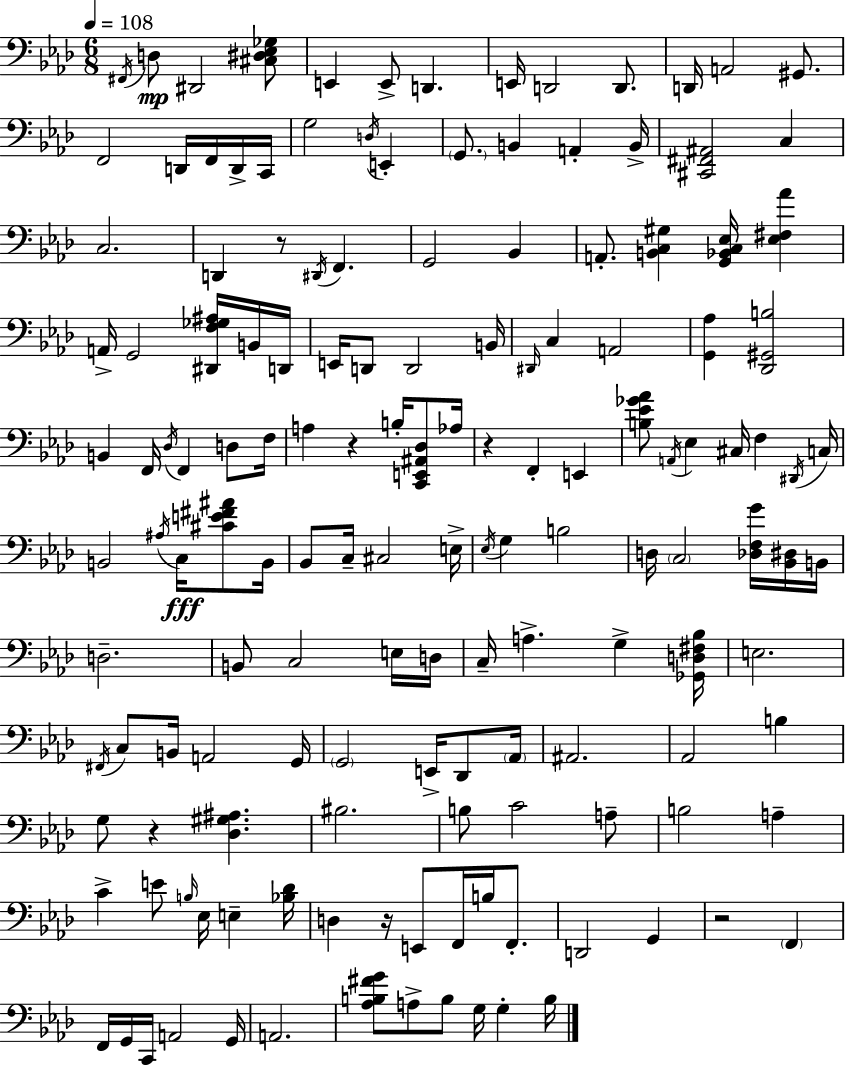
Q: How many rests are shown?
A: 6